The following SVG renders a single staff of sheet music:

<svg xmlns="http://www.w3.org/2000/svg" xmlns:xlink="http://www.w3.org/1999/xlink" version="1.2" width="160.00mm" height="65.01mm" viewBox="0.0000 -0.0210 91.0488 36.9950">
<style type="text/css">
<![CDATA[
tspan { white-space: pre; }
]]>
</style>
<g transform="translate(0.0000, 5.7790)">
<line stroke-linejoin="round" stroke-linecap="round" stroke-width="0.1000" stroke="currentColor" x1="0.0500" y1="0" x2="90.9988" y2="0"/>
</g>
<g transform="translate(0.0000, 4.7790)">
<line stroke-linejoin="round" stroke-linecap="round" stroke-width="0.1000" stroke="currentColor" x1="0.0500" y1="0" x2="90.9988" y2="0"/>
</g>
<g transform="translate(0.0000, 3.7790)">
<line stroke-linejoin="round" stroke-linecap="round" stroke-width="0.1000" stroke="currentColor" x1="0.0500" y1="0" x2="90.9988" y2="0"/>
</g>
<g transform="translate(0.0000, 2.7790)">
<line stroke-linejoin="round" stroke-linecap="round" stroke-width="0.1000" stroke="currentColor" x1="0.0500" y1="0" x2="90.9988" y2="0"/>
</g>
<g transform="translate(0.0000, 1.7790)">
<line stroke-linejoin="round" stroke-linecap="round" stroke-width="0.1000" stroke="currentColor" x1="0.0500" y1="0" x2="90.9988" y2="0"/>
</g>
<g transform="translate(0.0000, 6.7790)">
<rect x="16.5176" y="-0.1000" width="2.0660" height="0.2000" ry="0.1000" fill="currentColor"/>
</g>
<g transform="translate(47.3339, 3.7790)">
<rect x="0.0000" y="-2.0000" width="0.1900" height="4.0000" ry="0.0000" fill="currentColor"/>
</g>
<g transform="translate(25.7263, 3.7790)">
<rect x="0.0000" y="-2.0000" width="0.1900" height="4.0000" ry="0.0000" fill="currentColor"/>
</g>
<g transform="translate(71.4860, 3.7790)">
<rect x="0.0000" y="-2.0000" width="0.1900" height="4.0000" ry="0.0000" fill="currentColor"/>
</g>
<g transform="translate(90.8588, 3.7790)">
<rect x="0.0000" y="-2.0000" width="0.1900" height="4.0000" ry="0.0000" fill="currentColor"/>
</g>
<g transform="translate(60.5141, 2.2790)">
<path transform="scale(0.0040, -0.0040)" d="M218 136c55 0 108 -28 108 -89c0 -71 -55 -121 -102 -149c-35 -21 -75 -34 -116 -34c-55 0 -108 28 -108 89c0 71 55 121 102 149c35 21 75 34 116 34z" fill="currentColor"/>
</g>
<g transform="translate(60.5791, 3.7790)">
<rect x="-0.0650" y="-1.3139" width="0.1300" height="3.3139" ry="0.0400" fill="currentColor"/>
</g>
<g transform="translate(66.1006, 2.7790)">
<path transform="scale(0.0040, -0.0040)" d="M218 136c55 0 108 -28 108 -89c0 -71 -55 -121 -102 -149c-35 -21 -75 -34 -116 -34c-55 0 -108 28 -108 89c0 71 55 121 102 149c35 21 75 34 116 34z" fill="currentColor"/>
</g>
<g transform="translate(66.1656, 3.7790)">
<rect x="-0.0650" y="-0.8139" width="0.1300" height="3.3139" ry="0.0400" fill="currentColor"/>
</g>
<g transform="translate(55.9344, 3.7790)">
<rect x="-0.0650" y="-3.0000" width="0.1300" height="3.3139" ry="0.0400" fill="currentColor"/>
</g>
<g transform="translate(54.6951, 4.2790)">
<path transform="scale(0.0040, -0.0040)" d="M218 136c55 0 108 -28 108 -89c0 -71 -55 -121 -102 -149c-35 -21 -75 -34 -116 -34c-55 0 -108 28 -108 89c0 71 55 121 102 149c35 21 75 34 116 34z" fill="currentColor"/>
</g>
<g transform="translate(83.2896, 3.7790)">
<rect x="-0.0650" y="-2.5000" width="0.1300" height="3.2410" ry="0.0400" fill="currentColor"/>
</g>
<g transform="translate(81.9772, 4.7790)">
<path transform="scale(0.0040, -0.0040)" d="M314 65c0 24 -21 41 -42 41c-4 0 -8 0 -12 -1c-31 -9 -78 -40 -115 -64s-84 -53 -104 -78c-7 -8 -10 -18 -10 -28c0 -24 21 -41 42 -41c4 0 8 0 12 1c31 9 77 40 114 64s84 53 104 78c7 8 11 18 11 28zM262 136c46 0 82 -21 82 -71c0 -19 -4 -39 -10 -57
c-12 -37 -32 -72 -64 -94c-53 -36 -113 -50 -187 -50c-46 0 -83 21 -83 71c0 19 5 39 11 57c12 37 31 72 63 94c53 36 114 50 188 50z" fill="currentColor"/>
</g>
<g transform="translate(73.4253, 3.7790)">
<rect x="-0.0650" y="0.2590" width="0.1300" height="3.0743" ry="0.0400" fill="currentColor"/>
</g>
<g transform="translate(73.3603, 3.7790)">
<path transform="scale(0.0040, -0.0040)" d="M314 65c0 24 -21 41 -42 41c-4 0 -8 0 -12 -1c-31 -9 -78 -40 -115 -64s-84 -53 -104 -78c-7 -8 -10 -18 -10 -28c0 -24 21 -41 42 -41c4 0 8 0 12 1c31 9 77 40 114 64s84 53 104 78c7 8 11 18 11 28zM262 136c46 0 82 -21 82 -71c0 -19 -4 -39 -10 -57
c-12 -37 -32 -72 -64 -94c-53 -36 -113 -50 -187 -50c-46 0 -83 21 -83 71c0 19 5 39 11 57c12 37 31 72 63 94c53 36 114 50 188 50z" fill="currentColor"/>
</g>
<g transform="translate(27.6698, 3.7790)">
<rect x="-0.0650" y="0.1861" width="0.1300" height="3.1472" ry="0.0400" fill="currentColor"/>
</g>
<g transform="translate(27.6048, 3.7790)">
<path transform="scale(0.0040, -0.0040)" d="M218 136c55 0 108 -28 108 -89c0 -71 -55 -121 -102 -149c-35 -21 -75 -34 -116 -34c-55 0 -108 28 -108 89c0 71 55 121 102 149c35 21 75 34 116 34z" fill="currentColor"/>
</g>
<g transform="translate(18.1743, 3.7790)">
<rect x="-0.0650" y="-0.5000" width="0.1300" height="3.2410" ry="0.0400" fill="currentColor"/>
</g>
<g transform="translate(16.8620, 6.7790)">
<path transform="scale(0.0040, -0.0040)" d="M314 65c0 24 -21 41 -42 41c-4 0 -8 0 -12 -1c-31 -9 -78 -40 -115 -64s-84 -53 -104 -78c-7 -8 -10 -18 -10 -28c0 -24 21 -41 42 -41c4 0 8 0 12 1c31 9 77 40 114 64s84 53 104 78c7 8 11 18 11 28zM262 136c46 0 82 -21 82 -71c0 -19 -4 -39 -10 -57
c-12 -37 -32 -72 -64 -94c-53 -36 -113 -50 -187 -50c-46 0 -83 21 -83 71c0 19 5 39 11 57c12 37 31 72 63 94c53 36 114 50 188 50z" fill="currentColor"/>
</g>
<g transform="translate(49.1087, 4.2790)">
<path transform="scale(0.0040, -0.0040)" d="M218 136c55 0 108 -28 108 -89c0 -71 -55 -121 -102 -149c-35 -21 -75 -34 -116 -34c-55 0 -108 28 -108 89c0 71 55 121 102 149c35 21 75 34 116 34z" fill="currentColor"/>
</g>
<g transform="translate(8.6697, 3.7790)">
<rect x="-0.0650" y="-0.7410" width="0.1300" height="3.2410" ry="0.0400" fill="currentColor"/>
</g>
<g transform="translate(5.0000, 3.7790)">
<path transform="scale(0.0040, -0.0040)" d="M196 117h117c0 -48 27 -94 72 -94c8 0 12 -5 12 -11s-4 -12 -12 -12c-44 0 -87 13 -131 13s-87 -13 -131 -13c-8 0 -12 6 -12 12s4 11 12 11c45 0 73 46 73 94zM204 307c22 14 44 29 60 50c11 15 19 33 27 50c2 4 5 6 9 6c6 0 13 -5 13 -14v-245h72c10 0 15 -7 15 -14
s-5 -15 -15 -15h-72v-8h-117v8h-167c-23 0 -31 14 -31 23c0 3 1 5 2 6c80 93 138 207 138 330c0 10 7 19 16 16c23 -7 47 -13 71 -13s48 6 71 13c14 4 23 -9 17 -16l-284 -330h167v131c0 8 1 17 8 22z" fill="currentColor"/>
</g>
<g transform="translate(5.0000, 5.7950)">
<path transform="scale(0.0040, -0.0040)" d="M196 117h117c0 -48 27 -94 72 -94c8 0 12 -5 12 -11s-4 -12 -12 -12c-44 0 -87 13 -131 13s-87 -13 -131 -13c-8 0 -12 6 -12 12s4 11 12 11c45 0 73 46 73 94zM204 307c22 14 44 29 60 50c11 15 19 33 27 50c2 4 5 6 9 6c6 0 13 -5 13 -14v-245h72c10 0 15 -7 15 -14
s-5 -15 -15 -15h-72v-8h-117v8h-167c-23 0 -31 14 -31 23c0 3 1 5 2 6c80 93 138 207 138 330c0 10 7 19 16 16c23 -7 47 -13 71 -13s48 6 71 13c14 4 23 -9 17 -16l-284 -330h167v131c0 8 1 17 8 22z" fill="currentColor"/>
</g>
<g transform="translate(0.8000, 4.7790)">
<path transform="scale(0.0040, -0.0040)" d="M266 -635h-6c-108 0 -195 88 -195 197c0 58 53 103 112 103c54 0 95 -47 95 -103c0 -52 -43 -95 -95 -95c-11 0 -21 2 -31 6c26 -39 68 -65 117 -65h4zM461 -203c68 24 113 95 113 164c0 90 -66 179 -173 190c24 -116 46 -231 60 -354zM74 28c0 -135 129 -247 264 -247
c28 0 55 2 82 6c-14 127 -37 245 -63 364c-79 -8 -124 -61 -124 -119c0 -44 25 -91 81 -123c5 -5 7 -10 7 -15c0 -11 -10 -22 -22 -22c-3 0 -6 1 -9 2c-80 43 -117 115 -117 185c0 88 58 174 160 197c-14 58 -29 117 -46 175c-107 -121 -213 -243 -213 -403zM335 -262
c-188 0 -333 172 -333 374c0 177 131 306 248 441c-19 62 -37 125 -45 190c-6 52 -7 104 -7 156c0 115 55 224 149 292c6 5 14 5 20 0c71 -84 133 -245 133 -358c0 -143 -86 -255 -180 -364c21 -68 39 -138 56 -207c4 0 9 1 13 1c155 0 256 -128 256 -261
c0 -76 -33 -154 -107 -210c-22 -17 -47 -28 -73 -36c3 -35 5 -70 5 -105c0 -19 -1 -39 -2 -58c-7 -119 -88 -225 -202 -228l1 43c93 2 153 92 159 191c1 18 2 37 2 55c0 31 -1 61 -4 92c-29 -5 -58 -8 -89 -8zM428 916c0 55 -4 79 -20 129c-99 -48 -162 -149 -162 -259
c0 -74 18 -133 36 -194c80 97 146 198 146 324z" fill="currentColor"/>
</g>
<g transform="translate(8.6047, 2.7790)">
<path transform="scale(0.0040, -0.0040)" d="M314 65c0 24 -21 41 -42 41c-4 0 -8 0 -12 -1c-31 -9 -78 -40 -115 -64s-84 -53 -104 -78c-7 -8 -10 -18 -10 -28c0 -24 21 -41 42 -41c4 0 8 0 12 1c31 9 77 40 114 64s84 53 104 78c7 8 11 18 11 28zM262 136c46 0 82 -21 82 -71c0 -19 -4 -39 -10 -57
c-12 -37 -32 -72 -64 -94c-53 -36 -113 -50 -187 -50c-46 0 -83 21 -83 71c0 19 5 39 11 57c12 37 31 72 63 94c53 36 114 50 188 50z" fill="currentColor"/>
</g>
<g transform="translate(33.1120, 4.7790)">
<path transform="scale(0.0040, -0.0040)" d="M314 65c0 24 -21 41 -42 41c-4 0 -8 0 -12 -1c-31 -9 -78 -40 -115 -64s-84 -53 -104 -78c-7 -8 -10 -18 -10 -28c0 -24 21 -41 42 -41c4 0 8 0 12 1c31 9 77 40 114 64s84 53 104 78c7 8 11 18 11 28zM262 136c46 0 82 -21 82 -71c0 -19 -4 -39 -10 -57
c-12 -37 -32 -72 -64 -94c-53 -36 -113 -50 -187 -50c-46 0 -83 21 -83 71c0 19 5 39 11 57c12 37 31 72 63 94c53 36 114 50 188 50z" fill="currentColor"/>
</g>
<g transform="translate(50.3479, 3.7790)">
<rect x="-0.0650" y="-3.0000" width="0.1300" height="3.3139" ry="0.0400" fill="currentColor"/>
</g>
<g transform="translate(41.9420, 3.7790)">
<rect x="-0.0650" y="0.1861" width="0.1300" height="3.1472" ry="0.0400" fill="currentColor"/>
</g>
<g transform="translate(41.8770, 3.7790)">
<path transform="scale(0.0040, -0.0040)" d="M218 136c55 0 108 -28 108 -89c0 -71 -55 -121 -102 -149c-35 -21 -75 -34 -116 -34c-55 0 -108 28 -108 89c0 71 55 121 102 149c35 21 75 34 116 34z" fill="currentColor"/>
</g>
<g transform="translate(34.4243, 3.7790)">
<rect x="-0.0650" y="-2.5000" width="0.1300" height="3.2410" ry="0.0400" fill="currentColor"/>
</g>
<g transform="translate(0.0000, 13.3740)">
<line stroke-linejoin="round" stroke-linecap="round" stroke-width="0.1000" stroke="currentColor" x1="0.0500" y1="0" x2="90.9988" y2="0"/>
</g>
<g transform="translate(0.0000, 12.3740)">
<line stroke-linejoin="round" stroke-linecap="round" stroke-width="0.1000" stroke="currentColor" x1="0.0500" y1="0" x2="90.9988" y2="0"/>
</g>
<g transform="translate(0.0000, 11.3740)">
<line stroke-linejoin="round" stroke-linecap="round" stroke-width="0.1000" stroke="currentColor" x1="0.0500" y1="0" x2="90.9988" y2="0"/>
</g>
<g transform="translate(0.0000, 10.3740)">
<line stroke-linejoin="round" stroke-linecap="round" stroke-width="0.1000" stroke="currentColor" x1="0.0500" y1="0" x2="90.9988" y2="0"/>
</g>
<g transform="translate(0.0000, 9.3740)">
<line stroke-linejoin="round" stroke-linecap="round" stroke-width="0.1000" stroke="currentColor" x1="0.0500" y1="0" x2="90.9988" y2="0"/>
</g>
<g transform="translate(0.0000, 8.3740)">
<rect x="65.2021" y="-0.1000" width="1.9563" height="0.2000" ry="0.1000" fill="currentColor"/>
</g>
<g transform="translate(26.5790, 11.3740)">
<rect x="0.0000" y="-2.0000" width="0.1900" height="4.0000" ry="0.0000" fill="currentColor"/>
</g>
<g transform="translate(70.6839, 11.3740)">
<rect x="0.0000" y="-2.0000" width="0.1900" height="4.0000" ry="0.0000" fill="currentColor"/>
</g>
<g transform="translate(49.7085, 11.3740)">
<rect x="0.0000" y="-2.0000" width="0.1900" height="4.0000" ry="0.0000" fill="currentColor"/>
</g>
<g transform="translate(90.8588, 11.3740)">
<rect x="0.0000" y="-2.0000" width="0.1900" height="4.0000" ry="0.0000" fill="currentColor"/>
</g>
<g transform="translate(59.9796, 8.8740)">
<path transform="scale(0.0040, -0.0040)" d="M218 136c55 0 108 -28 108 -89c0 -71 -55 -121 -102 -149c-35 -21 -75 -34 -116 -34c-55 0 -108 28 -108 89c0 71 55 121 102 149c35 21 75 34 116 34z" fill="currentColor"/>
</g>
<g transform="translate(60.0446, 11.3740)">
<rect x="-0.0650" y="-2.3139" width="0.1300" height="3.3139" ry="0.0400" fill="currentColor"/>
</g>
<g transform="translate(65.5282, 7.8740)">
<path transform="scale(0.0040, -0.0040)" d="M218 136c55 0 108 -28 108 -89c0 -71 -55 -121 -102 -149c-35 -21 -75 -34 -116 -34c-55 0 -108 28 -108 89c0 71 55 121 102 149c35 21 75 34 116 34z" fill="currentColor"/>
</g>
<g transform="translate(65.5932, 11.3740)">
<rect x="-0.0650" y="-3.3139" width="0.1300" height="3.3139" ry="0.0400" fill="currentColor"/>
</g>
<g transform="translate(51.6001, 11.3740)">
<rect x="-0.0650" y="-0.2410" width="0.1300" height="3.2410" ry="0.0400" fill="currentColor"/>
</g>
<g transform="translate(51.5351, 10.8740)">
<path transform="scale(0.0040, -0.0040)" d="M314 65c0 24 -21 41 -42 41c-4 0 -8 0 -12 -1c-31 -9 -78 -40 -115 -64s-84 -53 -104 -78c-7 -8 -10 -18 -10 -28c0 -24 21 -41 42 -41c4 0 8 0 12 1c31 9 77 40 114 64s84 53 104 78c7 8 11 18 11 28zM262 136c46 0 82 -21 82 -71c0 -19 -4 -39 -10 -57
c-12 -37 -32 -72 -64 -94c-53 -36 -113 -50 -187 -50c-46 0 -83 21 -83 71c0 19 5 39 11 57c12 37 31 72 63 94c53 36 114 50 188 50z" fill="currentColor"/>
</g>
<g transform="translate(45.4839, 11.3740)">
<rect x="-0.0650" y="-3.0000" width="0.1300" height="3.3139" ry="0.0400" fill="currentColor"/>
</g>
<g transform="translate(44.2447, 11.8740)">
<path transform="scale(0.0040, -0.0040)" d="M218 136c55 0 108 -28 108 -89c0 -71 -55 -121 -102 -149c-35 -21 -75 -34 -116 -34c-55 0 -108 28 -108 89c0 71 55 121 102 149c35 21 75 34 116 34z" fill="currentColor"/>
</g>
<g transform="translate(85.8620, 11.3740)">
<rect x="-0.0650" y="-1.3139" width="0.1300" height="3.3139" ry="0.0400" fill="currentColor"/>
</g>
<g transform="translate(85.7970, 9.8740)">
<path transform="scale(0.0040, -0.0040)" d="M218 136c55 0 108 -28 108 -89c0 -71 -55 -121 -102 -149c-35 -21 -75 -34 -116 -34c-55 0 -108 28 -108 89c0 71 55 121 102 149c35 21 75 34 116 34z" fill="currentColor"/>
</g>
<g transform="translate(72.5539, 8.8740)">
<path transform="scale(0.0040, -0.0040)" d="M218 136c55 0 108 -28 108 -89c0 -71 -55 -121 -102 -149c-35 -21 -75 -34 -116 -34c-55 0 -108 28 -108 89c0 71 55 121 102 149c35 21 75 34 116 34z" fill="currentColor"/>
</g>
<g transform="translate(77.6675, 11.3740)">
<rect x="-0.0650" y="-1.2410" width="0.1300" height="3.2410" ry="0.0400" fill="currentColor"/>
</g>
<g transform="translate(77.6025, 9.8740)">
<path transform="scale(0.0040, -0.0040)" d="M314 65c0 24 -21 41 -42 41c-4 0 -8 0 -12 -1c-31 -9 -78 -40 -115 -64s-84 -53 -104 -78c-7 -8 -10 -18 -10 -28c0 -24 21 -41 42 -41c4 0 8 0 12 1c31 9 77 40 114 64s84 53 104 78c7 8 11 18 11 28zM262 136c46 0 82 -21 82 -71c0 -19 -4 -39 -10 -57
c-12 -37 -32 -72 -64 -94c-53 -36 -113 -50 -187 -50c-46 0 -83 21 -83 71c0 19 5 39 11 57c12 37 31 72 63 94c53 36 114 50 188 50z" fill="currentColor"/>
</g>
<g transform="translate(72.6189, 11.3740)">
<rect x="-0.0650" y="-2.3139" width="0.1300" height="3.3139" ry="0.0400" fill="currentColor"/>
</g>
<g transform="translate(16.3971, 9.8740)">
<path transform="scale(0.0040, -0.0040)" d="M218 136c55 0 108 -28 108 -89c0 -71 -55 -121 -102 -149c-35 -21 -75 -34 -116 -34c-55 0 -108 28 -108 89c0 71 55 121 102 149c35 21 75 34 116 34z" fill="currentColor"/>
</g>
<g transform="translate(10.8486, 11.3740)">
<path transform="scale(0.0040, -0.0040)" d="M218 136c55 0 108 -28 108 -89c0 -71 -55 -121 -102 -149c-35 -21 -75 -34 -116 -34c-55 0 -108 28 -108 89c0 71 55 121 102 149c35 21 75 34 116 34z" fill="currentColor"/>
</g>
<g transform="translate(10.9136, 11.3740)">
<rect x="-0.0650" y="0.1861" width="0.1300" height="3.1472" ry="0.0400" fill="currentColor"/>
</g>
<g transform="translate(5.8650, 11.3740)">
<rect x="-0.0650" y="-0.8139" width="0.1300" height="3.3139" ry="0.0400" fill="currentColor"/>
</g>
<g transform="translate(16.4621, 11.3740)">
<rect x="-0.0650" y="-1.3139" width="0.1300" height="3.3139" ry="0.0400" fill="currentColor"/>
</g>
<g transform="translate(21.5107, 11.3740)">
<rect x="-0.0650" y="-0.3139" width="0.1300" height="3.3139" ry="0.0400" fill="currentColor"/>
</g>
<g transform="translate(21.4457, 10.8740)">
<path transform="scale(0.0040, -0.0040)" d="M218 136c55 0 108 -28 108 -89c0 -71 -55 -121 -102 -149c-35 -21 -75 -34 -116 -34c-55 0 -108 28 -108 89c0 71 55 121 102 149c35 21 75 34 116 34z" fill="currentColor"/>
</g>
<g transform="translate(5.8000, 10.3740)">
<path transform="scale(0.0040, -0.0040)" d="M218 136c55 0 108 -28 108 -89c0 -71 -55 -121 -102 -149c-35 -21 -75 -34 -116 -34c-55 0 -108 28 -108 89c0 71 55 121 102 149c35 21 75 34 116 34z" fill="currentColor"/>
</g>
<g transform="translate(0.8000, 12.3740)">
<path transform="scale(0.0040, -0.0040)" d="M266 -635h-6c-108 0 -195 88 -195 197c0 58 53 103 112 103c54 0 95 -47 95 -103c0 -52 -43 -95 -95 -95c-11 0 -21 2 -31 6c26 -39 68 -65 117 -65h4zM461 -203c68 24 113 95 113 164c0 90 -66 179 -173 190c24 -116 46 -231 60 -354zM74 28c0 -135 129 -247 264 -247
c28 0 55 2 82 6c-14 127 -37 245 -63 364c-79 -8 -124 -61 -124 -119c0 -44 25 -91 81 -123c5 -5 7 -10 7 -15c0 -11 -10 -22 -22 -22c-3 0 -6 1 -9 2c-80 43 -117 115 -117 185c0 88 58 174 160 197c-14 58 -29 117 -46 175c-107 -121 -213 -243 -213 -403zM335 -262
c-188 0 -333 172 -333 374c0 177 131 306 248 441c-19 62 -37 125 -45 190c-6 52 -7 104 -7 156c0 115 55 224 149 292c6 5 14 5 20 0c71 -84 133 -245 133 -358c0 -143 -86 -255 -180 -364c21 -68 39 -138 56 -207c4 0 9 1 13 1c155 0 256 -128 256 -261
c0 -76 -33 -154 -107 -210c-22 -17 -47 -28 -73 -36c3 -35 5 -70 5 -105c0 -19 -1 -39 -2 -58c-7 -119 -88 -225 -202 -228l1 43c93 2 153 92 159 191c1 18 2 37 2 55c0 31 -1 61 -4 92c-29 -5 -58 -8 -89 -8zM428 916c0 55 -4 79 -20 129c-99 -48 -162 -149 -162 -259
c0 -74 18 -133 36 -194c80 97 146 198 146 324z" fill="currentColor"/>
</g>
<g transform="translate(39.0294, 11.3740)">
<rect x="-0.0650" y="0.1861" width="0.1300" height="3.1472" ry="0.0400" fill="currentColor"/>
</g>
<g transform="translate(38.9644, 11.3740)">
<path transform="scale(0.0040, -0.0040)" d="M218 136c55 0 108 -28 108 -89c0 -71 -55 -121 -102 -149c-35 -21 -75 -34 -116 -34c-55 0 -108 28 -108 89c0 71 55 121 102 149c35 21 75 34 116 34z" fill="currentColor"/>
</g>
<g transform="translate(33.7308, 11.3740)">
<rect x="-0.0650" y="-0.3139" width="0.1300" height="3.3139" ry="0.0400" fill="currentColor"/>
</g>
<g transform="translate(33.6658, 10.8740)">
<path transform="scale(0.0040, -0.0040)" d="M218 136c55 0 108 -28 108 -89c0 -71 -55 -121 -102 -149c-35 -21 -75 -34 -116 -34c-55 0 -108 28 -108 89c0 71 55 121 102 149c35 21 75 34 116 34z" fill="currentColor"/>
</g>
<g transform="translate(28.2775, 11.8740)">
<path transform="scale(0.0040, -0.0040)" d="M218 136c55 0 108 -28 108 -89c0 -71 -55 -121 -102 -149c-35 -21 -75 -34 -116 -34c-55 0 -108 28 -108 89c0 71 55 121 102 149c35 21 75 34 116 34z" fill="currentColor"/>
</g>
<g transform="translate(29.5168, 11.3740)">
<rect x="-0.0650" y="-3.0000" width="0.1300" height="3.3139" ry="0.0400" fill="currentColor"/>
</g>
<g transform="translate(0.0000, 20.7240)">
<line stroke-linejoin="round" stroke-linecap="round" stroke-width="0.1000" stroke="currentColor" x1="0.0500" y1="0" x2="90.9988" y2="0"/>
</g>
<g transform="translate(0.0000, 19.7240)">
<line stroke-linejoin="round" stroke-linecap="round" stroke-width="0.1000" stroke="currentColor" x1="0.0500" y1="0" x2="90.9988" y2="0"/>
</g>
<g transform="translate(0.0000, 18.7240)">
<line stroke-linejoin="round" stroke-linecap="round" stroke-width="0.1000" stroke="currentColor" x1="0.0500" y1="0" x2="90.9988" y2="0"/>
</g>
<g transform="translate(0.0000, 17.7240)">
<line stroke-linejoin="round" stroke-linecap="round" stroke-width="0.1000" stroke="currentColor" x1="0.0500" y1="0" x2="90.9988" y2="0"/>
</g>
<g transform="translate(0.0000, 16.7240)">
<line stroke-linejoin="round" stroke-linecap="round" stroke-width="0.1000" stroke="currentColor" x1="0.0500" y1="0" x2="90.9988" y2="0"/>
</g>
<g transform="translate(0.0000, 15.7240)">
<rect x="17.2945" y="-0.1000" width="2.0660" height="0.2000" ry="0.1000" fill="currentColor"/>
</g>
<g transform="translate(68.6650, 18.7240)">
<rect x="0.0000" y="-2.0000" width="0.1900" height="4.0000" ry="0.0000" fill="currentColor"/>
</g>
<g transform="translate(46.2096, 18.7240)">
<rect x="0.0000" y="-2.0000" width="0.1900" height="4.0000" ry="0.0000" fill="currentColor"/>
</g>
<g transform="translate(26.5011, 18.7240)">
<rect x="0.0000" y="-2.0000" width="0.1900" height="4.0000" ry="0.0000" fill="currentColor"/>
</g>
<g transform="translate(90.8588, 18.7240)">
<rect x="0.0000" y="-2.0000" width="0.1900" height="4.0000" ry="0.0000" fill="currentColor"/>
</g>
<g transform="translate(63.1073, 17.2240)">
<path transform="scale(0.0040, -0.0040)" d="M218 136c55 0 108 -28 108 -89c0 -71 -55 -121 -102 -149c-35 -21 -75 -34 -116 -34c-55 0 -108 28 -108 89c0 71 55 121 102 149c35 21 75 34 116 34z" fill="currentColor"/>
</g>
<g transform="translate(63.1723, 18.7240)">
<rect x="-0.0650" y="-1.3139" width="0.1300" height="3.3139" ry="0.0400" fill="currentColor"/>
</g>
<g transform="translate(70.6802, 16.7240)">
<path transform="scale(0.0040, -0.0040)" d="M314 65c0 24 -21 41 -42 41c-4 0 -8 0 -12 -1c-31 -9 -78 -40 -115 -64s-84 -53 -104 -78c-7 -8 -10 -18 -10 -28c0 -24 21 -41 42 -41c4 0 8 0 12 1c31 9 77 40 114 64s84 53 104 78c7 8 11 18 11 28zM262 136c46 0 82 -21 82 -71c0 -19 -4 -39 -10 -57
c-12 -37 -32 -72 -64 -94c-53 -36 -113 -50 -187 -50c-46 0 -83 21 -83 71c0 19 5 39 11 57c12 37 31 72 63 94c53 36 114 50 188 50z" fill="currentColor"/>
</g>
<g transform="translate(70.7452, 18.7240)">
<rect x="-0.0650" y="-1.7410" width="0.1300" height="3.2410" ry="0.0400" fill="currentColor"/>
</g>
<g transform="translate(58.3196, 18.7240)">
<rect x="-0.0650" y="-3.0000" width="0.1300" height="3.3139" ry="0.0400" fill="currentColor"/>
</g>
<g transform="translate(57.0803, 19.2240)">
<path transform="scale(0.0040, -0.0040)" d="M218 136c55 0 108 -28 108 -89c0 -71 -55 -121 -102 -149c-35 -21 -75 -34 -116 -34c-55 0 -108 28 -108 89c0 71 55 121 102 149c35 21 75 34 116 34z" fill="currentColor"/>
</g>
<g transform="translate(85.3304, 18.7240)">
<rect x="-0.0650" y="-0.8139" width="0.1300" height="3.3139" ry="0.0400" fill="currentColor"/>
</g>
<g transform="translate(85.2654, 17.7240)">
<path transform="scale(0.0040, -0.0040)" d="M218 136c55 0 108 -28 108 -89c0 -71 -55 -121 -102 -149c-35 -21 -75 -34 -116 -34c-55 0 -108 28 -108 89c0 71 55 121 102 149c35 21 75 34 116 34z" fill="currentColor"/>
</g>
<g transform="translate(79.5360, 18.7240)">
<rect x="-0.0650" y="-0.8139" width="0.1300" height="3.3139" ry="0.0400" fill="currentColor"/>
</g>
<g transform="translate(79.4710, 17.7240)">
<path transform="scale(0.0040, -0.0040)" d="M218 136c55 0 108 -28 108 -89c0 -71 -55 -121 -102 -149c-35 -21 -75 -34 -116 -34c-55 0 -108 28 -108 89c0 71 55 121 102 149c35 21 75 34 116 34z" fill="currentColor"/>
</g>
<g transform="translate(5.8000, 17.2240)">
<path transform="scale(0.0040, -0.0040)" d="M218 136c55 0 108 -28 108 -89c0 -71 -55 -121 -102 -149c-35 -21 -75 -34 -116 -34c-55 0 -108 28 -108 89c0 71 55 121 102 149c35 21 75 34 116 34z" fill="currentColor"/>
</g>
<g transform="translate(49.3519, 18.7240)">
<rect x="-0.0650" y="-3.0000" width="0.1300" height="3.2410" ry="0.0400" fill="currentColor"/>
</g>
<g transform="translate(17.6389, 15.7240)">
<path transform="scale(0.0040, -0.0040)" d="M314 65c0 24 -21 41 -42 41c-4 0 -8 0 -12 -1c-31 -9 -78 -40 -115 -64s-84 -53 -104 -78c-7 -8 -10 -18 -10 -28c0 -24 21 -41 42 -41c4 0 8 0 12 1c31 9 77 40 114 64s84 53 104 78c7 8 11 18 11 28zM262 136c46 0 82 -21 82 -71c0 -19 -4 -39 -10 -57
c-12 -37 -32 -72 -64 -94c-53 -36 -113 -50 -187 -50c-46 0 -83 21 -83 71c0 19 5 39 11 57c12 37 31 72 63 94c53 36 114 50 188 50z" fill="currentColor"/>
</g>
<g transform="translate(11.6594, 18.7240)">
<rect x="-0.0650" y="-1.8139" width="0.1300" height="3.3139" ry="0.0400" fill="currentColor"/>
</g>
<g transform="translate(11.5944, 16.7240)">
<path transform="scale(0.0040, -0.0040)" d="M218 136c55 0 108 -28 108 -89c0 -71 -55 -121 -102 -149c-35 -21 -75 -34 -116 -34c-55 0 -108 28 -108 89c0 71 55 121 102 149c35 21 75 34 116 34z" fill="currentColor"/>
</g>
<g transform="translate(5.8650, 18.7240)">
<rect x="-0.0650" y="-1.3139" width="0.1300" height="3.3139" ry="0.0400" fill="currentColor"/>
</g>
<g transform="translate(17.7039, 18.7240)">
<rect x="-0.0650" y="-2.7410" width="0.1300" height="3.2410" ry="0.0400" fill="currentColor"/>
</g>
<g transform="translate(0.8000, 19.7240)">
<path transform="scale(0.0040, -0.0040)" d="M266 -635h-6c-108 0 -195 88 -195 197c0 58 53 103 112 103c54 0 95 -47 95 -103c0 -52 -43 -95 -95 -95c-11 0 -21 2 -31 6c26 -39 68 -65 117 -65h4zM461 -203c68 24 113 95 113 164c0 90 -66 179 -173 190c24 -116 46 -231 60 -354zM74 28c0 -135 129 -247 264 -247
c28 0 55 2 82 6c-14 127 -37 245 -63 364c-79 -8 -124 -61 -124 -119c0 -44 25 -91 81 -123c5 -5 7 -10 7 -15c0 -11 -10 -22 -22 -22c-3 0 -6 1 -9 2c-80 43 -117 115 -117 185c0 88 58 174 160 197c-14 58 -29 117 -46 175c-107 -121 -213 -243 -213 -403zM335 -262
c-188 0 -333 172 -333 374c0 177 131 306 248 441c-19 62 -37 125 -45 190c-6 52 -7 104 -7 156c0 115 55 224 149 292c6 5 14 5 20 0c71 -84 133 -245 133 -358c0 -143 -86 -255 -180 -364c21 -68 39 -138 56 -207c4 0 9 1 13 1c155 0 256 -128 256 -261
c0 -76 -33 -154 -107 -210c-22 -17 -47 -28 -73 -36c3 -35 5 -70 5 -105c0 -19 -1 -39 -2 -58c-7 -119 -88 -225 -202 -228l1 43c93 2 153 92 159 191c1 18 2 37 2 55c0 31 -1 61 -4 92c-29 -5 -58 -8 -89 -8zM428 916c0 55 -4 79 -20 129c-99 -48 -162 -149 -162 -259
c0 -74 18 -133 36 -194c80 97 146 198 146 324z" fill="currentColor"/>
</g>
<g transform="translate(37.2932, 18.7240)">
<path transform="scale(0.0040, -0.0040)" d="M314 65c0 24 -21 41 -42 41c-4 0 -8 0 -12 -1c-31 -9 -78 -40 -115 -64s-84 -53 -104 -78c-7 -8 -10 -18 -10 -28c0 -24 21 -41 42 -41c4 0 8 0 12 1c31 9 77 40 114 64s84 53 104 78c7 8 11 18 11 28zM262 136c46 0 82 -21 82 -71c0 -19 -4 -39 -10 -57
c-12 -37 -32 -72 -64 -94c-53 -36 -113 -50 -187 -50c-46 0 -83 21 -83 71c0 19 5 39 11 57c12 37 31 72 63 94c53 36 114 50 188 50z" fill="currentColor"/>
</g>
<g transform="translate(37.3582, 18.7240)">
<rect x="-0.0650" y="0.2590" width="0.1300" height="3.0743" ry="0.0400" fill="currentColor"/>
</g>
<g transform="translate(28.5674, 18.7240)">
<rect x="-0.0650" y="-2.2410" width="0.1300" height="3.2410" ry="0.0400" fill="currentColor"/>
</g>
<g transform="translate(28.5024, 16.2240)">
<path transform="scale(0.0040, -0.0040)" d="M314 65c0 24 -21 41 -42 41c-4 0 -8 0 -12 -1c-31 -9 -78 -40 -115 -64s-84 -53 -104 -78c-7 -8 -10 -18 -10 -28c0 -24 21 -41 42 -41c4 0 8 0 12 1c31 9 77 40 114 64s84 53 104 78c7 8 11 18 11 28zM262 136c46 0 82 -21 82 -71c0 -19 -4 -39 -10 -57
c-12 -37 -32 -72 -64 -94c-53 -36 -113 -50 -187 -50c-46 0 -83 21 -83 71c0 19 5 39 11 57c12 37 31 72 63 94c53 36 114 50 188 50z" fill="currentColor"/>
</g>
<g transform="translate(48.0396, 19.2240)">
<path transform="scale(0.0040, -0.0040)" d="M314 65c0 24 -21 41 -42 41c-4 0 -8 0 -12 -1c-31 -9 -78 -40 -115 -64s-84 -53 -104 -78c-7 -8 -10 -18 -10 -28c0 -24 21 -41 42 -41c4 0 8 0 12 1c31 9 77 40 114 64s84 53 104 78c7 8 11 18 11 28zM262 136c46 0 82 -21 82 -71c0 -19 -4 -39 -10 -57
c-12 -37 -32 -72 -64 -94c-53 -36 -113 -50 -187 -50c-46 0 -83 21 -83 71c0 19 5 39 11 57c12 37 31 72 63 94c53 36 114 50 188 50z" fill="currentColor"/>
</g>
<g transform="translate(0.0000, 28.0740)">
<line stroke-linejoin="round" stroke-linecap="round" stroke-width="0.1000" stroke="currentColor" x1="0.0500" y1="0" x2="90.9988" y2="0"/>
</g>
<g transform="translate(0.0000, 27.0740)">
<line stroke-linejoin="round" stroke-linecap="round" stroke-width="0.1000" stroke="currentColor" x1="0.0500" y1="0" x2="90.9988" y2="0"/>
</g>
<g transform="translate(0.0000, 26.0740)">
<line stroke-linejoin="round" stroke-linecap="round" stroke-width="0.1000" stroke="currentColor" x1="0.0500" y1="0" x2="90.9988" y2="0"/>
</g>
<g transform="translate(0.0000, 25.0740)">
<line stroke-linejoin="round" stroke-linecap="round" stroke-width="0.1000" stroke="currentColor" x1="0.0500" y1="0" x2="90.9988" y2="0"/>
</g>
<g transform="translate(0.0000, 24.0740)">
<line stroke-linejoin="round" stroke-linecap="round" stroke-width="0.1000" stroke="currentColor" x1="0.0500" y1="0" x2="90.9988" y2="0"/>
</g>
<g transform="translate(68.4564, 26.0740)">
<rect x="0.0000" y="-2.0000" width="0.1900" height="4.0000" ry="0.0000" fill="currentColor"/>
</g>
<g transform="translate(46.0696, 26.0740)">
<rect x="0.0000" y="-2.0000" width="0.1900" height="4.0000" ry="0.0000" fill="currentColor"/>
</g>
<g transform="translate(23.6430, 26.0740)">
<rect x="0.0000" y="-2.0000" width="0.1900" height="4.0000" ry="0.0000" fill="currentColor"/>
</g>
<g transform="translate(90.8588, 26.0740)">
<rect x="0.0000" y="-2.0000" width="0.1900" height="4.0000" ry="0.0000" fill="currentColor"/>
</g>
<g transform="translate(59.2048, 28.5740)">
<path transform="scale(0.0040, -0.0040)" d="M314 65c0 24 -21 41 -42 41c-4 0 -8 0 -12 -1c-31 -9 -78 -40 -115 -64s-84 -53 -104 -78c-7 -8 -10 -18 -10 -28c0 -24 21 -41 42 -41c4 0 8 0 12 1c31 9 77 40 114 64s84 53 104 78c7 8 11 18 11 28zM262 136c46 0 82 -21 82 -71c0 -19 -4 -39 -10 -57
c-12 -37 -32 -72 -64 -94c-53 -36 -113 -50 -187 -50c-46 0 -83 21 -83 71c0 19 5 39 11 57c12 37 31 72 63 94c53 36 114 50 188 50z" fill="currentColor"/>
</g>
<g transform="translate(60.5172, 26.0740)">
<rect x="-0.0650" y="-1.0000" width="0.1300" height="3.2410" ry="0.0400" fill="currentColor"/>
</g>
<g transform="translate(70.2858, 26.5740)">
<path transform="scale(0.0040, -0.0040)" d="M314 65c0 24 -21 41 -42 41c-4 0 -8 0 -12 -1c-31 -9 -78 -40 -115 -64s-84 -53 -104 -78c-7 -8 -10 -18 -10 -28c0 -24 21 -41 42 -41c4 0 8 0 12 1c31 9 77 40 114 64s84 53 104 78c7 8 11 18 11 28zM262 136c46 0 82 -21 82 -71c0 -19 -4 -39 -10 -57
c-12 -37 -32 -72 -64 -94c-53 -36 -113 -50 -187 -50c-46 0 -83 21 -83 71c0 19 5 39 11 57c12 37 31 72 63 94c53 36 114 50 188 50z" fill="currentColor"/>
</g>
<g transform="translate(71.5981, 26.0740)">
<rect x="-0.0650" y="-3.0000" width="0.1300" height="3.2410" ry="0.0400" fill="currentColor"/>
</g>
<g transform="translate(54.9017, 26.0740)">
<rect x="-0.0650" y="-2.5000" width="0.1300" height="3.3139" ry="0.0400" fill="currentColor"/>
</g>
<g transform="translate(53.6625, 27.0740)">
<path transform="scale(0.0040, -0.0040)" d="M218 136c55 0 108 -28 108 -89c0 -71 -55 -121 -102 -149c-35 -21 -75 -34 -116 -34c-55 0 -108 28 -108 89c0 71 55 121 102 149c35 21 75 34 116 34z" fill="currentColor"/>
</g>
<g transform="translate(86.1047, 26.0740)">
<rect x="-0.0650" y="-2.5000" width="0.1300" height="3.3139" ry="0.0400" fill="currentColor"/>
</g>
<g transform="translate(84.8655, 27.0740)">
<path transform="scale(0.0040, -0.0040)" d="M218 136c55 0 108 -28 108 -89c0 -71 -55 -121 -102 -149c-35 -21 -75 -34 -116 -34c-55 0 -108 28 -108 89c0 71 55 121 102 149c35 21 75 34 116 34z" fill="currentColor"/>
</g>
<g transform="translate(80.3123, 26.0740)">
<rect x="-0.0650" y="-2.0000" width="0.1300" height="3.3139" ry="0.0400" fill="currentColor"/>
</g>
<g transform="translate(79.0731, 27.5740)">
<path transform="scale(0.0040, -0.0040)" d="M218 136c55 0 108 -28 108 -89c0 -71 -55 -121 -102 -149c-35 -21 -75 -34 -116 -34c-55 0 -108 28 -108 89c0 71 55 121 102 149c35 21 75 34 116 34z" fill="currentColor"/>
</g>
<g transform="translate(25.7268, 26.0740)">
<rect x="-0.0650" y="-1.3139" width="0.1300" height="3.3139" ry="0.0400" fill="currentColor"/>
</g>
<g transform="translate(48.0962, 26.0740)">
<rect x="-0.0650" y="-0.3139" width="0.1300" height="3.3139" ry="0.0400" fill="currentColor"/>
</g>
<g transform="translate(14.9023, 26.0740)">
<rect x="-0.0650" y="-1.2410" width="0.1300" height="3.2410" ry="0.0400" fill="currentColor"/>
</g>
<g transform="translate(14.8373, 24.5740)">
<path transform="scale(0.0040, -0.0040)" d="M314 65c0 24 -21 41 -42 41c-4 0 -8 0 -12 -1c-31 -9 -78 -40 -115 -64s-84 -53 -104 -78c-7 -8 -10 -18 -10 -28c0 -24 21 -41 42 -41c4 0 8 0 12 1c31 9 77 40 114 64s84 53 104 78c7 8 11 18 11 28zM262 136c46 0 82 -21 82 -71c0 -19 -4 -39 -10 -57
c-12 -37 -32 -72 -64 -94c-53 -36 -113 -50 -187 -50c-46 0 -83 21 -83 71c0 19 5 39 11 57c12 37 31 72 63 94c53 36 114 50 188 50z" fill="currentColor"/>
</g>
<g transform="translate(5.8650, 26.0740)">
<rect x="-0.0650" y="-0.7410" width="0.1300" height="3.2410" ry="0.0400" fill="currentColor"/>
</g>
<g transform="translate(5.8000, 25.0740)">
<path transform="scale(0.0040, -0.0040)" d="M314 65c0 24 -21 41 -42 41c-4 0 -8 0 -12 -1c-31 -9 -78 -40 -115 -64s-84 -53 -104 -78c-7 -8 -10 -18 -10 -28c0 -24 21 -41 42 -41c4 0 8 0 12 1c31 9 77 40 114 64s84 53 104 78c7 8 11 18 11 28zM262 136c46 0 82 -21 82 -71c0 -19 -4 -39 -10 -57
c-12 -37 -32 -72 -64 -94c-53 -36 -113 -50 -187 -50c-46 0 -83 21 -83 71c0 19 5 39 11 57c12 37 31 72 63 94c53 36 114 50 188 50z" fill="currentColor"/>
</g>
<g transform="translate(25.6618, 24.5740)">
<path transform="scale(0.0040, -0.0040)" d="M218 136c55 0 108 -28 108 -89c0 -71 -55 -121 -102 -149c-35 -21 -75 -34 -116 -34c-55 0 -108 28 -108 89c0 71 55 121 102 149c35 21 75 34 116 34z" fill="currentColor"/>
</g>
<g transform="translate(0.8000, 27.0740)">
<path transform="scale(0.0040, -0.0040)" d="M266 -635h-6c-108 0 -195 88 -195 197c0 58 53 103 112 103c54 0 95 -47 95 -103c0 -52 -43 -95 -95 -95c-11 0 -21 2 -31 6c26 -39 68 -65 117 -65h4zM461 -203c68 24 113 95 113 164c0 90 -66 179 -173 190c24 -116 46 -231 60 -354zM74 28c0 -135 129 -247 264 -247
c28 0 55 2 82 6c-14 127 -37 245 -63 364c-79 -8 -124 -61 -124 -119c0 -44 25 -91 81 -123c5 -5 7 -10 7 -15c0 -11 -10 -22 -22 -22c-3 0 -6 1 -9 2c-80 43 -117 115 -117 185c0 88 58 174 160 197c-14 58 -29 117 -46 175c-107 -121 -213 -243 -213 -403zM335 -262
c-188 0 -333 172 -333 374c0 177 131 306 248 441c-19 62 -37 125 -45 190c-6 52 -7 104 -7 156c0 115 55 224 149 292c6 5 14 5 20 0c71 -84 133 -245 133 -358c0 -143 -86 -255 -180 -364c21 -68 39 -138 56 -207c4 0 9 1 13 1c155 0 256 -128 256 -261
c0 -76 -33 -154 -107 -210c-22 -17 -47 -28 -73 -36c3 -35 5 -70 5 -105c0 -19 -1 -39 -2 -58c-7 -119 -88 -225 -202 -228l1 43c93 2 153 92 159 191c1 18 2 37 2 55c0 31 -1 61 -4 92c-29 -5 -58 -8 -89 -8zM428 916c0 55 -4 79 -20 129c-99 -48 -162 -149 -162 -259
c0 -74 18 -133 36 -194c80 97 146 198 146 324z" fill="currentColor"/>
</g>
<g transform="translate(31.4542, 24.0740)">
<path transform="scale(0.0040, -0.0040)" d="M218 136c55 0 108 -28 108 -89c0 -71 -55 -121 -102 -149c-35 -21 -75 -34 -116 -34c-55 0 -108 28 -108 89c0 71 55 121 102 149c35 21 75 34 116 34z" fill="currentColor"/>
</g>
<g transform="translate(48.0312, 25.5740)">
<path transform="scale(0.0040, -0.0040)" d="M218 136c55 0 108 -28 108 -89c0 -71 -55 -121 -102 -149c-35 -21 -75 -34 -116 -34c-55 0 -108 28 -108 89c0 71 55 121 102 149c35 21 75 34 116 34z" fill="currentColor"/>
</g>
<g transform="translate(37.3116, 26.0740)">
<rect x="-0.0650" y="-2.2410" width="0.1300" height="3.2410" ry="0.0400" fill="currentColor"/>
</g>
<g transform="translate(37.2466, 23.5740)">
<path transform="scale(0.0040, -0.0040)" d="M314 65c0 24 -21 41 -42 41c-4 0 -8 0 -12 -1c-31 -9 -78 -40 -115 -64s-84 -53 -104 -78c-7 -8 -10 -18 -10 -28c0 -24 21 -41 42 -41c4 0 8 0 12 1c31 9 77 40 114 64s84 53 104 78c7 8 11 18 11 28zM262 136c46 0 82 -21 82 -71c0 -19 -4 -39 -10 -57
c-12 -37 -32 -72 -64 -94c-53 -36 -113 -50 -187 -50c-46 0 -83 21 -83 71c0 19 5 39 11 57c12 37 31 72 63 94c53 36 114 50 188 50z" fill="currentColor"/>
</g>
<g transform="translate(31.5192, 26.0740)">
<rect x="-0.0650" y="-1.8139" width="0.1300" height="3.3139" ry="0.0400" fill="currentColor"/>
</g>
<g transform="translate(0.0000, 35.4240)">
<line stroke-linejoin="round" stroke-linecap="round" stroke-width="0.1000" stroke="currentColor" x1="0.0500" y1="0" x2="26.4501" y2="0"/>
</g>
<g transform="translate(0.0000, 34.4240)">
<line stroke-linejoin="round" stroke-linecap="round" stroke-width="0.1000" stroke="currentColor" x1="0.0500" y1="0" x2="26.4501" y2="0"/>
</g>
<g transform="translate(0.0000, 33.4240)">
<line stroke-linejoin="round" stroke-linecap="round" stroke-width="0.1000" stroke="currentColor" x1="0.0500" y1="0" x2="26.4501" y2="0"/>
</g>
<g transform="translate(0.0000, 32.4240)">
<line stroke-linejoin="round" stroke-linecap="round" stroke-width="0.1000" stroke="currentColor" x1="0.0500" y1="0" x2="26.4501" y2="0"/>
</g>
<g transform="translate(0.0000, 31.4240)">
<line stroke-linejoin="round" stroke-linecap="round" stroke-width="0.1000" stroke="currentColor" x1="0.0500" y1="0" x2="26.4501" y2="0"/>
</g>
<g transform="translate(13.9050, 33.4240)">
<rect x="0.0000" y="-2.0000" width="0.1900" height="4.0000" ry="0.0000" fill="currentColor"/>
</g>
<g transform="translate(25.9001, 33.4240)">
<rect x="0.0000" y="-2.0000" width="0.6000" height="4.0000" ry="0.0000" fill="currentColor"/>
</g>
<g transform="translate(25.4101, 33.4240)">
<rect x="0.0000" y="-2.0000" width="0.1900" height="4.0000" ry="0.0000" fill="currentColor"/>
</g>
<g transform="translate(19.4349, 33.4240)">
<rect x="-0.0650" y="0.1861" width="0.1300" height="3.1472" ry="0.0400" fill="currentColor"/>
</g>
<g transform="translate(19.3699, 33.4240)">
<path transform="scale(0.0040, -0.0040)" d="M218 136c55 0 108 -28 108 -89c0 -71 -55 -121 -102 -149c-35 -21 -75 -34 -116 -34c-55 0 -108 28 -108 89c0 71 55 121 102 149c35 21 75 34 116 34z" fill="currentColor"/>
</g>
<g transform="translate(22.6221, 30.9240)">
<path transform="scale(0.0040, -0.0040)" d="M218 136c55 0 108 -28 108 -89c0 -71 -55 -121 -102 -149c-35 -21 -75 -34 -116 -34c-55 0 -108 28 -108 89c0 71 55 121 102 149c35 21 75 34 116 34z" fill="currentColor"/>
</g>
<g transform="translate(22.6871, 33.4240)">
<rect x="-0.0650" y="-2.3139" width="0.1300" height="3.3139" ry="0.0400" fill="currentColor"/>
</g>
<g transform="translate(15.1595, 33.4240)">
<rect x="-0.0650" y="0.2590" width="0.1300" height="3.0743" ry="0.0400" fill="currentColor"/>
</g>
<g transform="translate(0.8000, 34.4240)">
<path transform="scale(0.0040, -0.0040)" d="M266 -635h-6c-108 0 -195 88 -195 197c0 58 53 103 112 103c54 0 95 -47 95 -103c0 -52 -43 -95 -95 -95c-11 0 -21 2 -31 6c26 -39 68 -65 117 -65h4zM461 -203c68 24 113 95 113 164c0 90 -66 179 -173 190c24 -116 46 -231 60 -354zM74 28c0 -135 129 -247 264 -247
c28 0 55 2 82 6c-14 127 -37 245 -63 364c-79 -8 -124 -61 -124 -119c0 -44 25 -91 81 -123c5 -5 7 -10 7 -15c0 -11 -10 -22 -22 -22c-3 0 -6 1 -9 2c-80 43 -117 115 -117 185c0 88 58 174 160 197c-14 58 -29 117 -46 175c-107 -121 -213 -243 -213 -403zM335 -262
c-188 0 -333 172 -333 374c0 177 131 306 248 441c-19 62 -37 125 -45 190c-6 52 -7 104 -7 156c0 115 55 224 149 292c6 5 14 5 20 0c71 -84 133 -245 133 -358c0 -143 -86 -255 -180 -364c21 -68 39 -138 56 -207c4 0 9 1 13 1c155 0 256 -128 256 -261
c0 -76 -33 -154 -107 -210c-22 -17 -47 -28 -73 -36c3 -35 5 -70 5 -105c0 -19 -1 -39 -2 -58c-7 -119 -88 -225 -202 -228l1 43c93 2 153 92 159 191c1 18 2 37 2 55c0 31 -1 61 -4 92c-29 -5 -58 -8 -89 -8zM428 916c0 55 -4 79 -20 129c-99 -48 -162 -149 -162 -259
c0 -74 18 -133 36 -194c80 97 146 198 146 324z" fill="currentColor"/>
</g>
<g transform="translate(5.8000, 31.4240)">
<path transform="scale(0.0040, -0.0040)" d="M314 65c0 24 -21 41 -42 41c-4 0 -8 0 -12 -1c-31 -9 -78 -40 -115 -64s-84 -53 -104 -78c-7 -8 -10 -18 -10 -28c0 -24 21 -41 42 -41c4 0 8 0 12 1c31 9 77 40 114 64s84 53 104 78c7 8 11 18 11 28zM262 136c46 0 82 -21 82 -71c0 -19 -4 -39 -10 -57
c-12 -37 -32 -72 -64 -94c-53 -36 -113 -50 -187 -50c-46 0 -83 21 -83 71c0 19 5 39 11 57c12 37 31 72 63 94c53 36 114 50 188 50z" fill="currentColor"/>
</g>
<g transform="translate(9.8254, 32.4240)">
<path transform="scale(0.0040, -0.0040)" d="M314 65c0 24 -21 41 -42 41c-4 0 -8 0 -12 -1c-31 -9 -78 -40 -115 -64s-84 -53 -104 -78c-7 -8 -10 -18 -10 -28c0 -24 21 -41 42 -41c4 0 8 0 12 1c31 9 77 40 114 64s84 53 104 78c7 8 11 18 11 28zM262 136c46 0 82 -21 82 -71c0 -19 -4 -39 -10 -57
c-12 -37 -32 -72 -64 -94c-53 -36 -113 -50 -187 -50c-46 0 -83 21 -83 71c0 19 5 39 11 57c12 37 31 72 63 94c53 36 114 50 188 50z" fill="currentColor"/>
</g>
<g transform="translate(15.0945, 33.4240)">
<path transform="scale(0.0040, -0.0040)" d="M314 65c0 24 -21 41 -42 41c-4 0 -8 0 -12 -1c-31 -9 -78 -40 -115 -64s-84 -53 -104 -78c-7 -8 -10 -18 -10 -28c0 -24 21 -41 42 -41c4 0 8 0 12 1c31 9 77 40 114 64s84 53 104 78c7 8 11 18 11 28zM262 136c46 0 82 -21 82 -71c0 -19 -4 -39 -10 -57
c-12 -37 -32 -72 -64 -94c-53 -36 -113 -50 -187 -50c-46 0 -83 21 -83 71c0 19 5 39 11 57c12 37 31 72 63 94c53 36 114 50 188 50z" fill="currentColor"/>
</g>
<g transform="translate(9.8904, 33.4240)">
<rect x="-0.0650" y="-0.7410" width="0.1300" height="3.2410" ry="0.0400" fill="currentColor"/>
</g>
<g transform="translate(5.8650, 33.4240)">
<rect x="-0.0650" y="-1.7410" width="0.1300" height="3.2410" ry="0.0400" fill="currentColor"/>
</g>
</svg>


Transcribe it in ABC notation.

X:1
T:
M:4/4
L:1/8
K:C
d4 C4 | B2 G4 B2 | A2 A2 e2 d2 | B4 G4 |
d2 B2 e2 c2 | A2 c2 B2 A2 | c4 g2 b2 | g2 e4 e2 |
e2 f2 a4 | g4 B4 | A4 A2 e2 | f4 d2 d2 |
d4 e4 | e2 f2 g4 | c2 G2 D4 | A4 F2 G2 |
f4 d4 | B4 B2 g2 |]